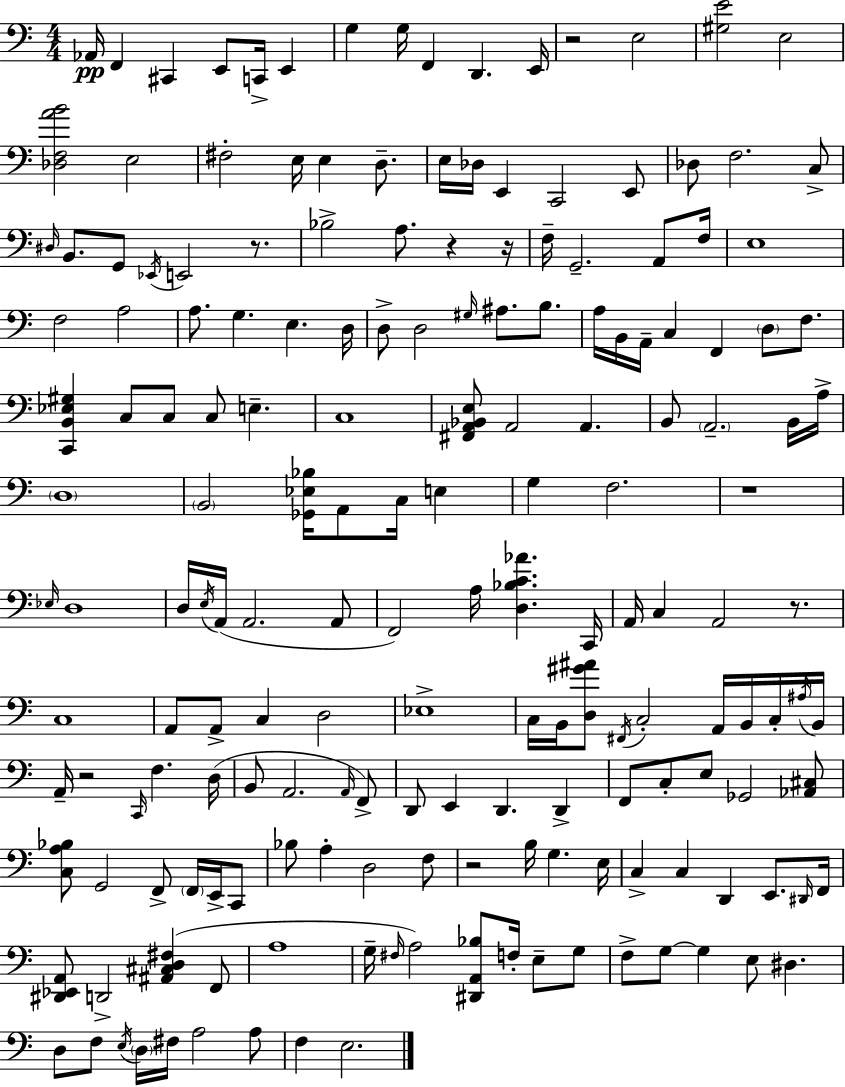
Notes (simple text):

Ab2/s F2/q C#2/q E2/e C2/s E2/q G3/q G3/s F2/q D2/q. E2/s R/h E3/h [G#3,E4]/h E3/h [Db3,F3,A4,B4]/h E3/h F#3/h E3/s E3/q D3/e. E3/s Db3/s E2/q C2/h E2/e Db3/e F3/h. C3/e {D#3/s} B2/e. G2/e {Eb2/s} E2/h R/e. Bb3/h A3/e. R/q R/s F3/s G2/h. A2/e F3/s E3/w F3/h A3/h A3/e. G3/q. E3/q. D3/s D3/e D3/h {G#3/s} A#3/e. B3/e. A3/s B2/s A2/s C3/q F2/q D3/e F3/e. [C2,B2,Eb3,G#3]/q C3/e C3/e C3/e E3/q. C3/w [F#2,A2,Bb2,E3]/e A2/h A2/q. B2/e A2/h. B2/s A3/s D3/w B2/h [Gb2,Eb3,Bb3]/s A2/e C3/s E3/q G3/q F3/h. R/w {Eb3/s} D3/w D3/s {E3/s} A2/s A2/h. A2/e F2/h A3/s [D3,Bb3,C4,Ab4]/q. C2/s A2/s C3/q A2/h R/e. C3/w A2/e A2/e C3/q D3/h Eb3/w C3/s B2/s [D3,G#4,A#4]/e {F#2/s} C3/h A2/s B2/s C3/s {A#3/s} B2/s A2/s R/h {C2/s} F3/q. D3/s B2/e A2/h. {A2/s} F2/e D2/e E2/q D2/q. D2/q F2/e C3/e E3/e Gb2/h [Ab2,C#3]/e [C3,A3,Bb3]/e G2/h F2/e F2/s E2/s C2/e Bb3/e A3/q D3/h F3/e R/h B3/s G3/q. E3/s C3/q C3/q D2/q E2/e. {D#2/s} F2/s [D#2,Eb2,A2]/e D2/h [A#2,C#3,D3,F#3]/q F2/e A3/w G3/s {F#3/s} A3/h [D#2,A2,Bb3]/e F3/s E3/e G3/e F3/e G3/e G3/q E3/e D#3/q. D3/e F3/e {E3/s} D3/s F#3/s A3/h A3/e F3/q E3/h.